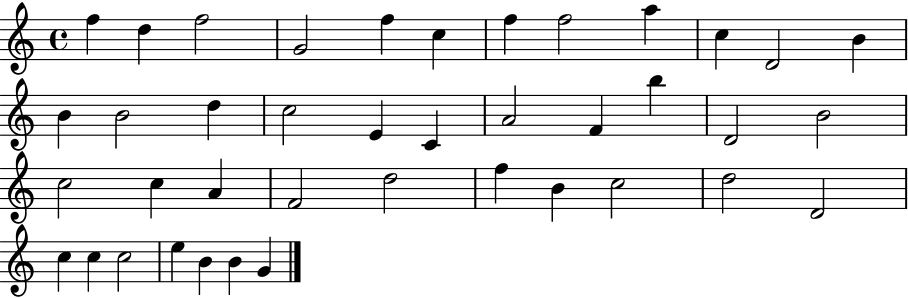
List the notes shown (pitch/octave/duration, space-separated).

F5/q D5/q F5/h G4/h F5/q C5/q F5/q F5/h A5/q C5/q D4/h B4/q B4/q B4/h D5/q C5/h E4/q C4/q A4/h F4/q B5/q D4/h B4/h C5/h C5/q A4/q F4/h D5/h F5/q B4/q C5/h D5/h D4/h C5/q C5/q C5/h E5/q B4/q B4/q G4/q